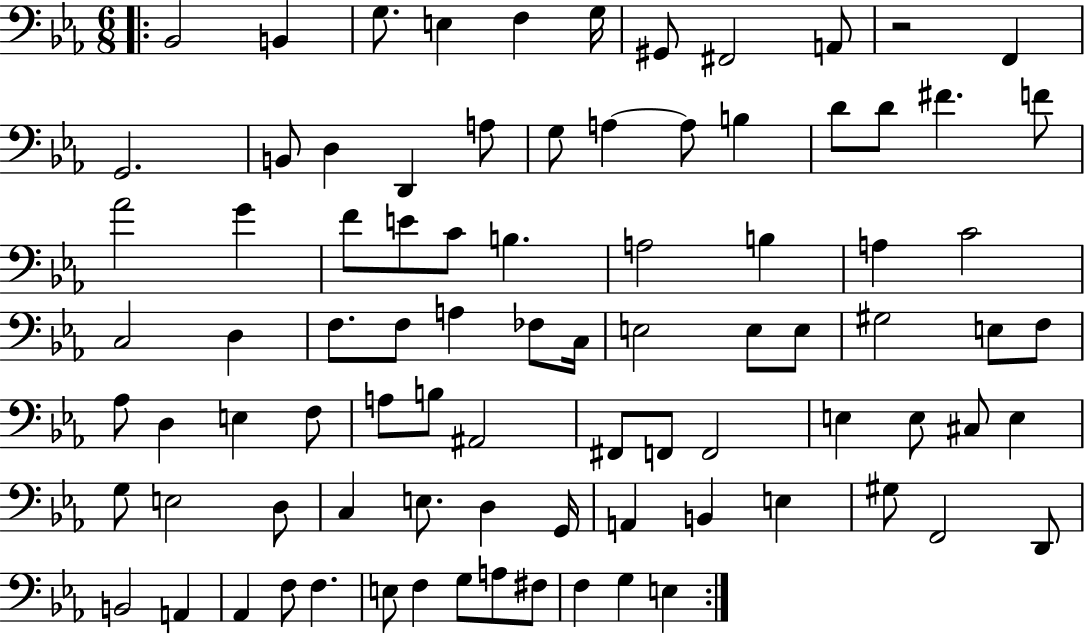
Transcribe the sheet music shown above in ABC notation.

X:1
T:
M:6/8
L:1/8
K:Eb clef=bass
|: B,,4 =B,,2 | G,3/2 =E,2 F,2 G,/2 | ^G,, ^F,,4 =A,, | z4 F,,2 |
G,,6 | =B,, D,2 D,,2 =A, | G, =A,2- =A, =B,2 | D D ^F3 =F |
A4 G2 | F =E C =B,3 | =A,4 =B,2 | =A,2 C4 |
C,4 D,2 | F,3/2 F, =A,2 _F, C,/2 | =E,4 =E, =E, | ^G,4 =E, F, |
A, D,2 =E,2 F, | =A, =B, ^A,,4 | ^F,, =F,, =F,,4 | =E,2 =E, ^C, =E,2 |
G, =E,4 D, | C,2 =E,3/2 D,2 G,,/2 | =A,,2 =B,,2 =E,2 | ^G, F,,4 D,, |
=B,,4 =A,,2 | A,,2 F, F,3 | =E, F,2 G, =A, ^F, | F,2 G,2 =E,2 :|